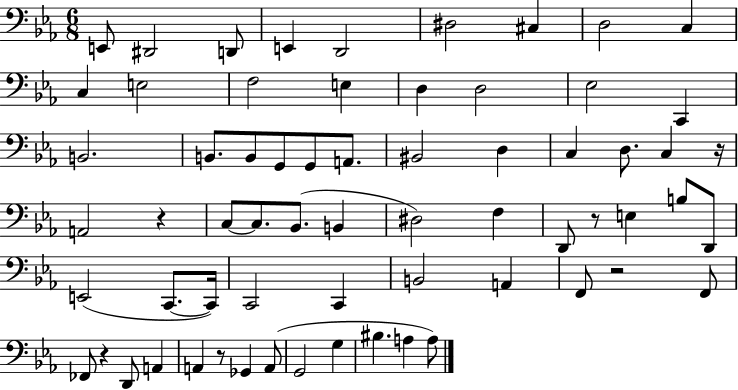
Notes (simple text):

E2/e D#2/h D2/e E2/q D2/h D#3/h C#3/q D3/h C3/q C3/q E3/h F3/h E3/q D3/q D3/h Eb3/h C2/q B2/h. B2/e. B2/e G2/e G2/e A2/e. B#2/h D3/q C3/q D3/e. C3/q R/s A2/h R/q C3/e C3/e. Bb2/e. B2/q D#3/h F3/q D2/e R/e E3/q B3/e D2/e E2/h C2/e. C2/s C2/h C2/q B2/h A2/q F2/e R/h F2/e Fb2/e R/q D2/e A2/q A2/q R/e Gb2/q A2/e G2/h G3/q B#3/q. A3/q A3/e